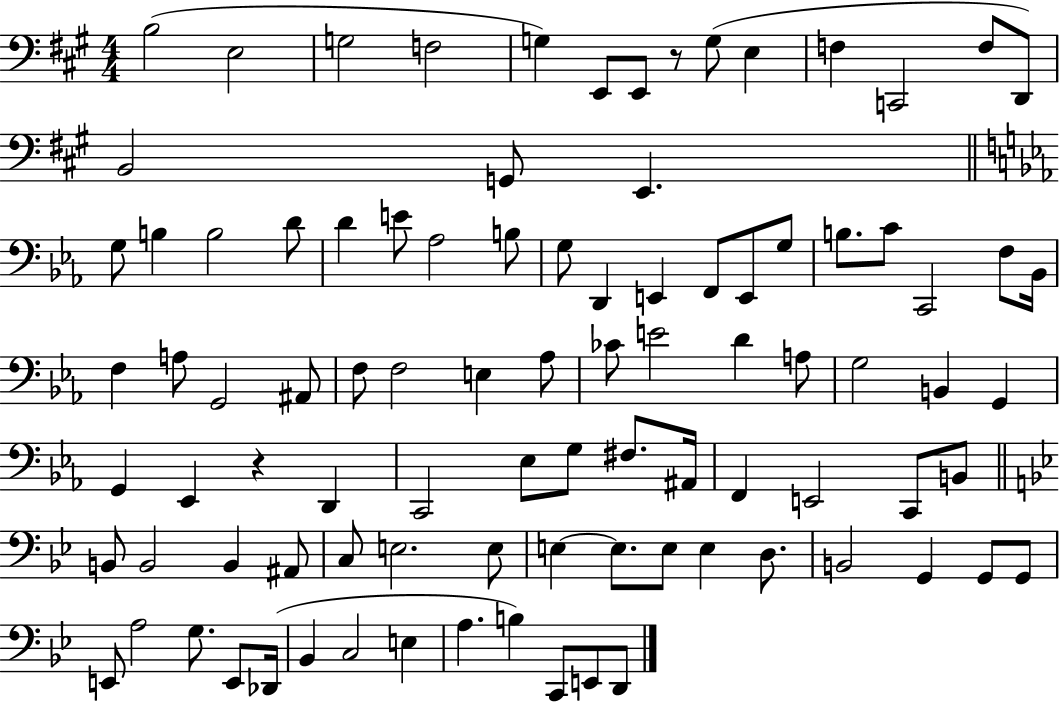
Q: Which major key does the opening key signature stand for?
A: A major